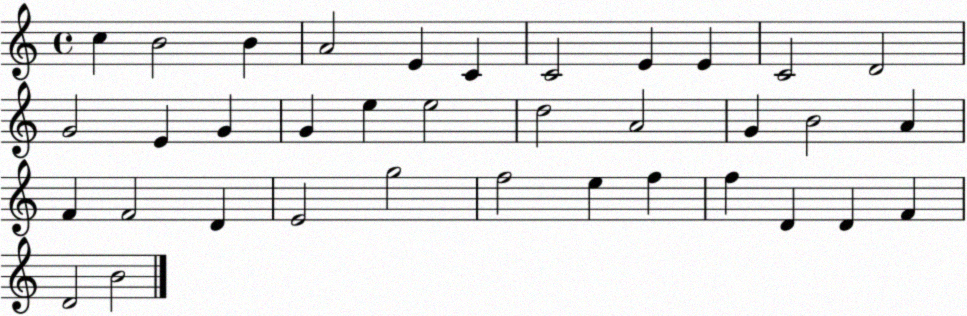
X:1
T:
M:C
L:1/8
K:C
c2 B4 B2 | A4 E2 C2 | C4 E2 E2 | C4 D4 |
G4 E2 G2 | G2 e2 e4 | d4 A4 | G2 B4 A2 |
F2 F4 D2 | E4 g4 | f4 e2 f2 | f2 D2 D2 F2 |
D4 B4 |]